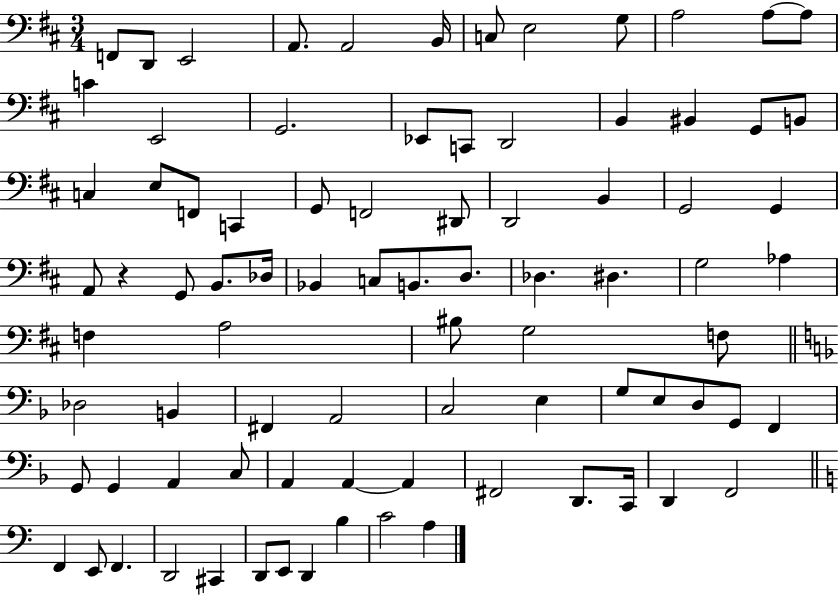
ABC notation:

X:1
T:
M:3/4
L:1/8
K:D clef=bass
=F,, D,, E,,4 | A,,3/2 A,,4 B,,/2 | =C, E,4 G, | A,4 A,- A, |
=C2 E,,4 | G,,6 | _E,, =C,, D,,4 | B,,2 ^B,,2 G,, =B,, |
=C,2 E, =F,, =C,,2 | G,, =F,,4 ^D,, | D,,4 B,,2 | G,,4 G,,2 |
A,, z2 G,, B,,3/2 _D,/2 | _B,,2 =C, =B,,3/2 D,3/2 | _D,3 ^D,3 | G,4 _A,2 |
=F,2 A,4 | ^B, G,4 =F, ||
K:F clef=bass
_D,4 =B,,2 | ^F,,2 A,,4 | C,4 E,2 | G, E, D, G,, F,,2 |
G,, G,,2 A,,2 C, | A,,2 A,,2- A,,2 | ^F,,4 D,,3/2 C,,/2 | D,,2 F,,4 ||
K:C clef=bass
F,,2 E,, F,,3 | D,,4 ^C,,2 | D,, E,, D,,2 B,2 | C4 A,2 |]